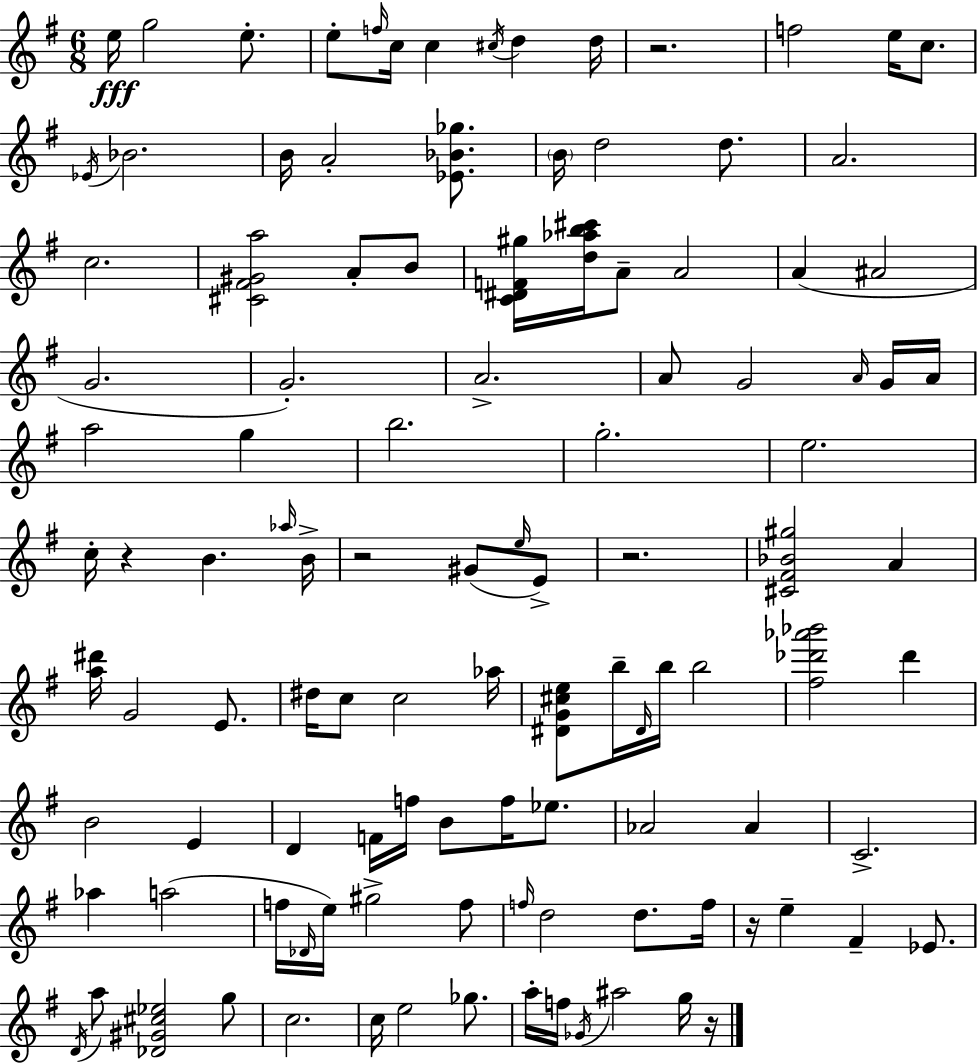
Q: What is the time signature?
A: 6/8